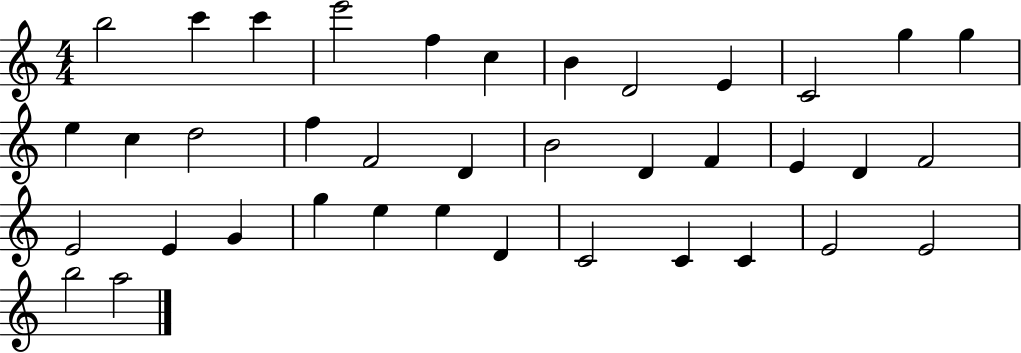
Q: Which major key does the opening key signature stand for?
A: C major